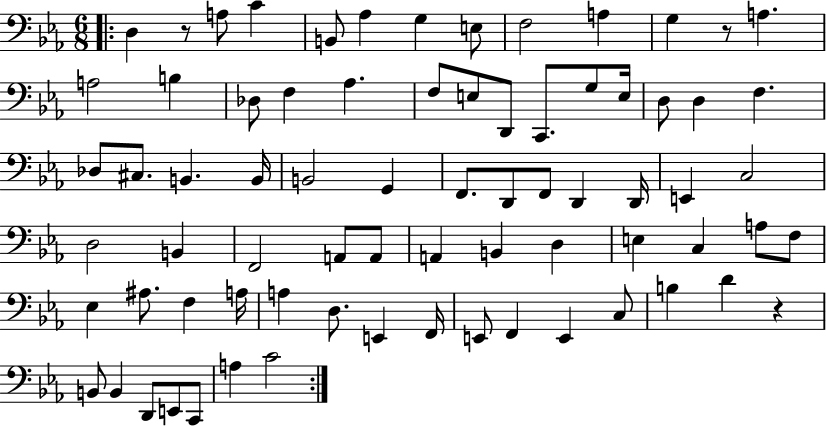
X:1
T:
M:6/8
L:1/8
K:Eb clef=bass
|: D,2 z =A, C2 | =B,, A,2 G,2 =E, | F,4 =A,2 | G,2 z =A,3 |
=A,4 =B,2 | _D, F,2 A,3 | F, =E, D,, C,,3/2 G, =E,/2 | D, D,2 F,3 |
_D, ^C,3/2 =B,,3 =B,,/2 | =B,,4 G,,2 | F,,3/2 D,, F,, D,,2 D,,/2 | =E,,2 C,4 |
D,4 =B,,2 | F,,4 =A,, =A,, | =A,,2 =B,,2 D,2 | =E,2 C,2 =A, F, |
E,2 ^A,3/2 F,2 =A,/2 | =A,2 D,3/2 =E,,2 F,,/2 | =E,, F,,2 =E,,2 C, | =B,2 D2 z2 |
=B,, =B,,2 D,, =E,, C,, | =A,2 C4 :|